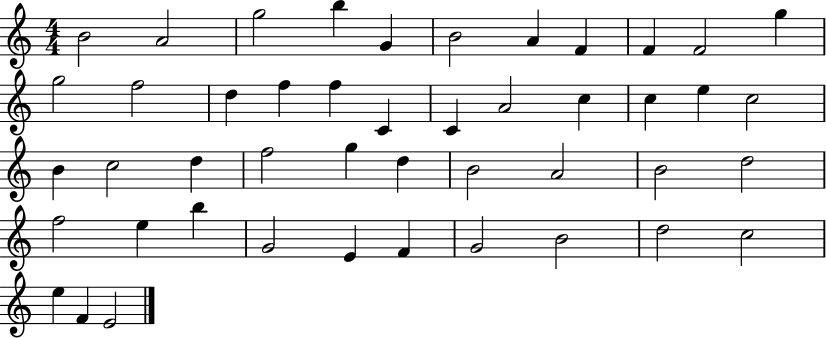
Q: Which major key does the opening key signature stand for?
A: C major